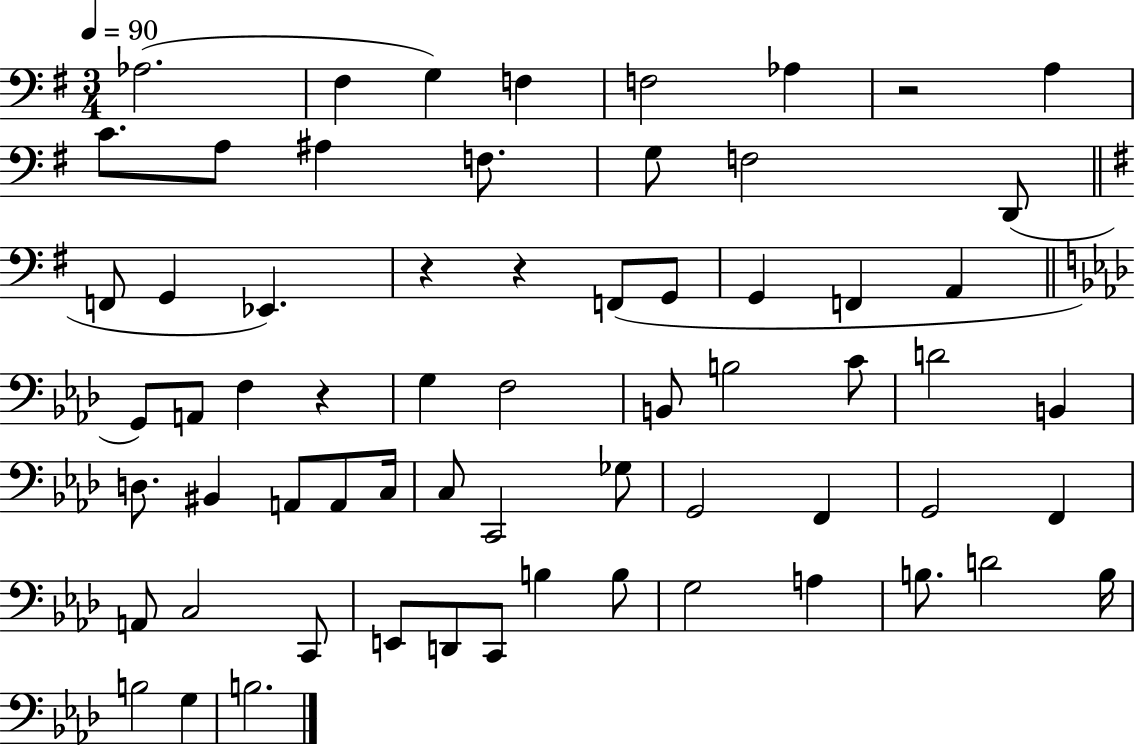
Ab3/h. F#3/q G3/q F3/q F3/h Ab3/q R/h A3/q C4/e. A3/e A#3/q F3/e. G3/e F3/h D2/e F2/e G2/q Eb2/q. R/q R/q F2/e G2/e G2/q F2/q A2/q G2/e A2/e F3/q R/q G3/q F3/h B2/e B3/h C4/e D4/h B2/q D3/e. B#2/q A2/e A2/e C3/s C3/e C2/h Gb3/e G2/h F2/q G2/h F2/q A2/e C3/h C2/e E2/e D2/e C2/e B3/q B3/e G3/h A3/q B3/e. D4/h B3/s B3/h G3/q B3/h.